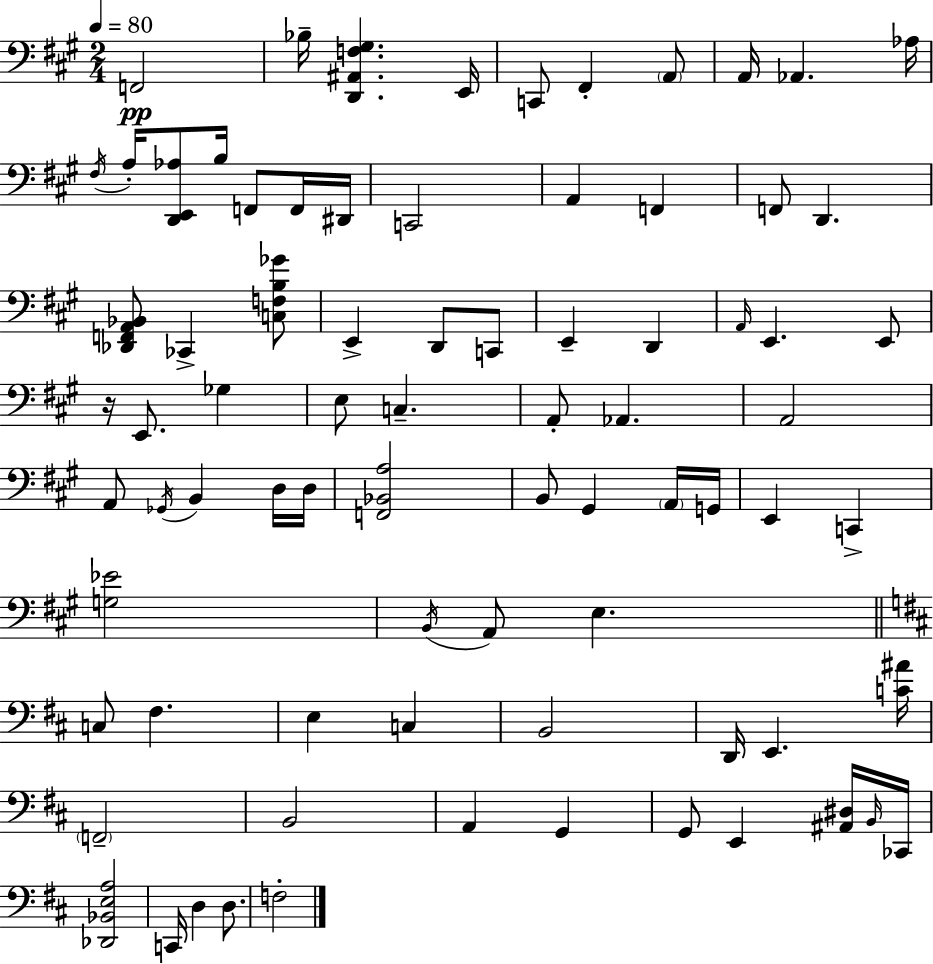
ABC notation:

X:1
T:
M:2/4
L:1/8
Q:1/4=80
K:A clef=bass
!pp!=F,,4 | !tenuto!_B,/2 [D,,^A,,=F,G,]3 E,,/2 | =C,, .F,,2 A,, | A,,/2 _A,,3 _A,/2 |
{/F,/2} .A,/2 [D,,E,,_A,] B,/2 =F,, =F,,/2 ^D,,/2 | =C,,4 | A,,2 =F,,2 | =F,, D,,3 |
[_D,,=F,,A,,_B,,] !accent!_C,,2 [=C,=F,=B,_G] | !accent!E,,2 D,, =C,, | !tenuto!E,,2 D,,2 | {A,,/2} E,,3 E,, |
z/2 E,,3/2 _G,2 | E, !tenuto!=C,3 | .A,, _A,,3 | A,,4 |
A,, {/_G,,/2} B,,2 D,/2 D,/2 | [=F,,_B,,A,]4 | B,, G,,2 A,,/2 =G,,/2 | E,,2 !accent!=C,,2 |
[=G,_E]4 | {/B,,/2} A,, E,3 ||
K:Bm clef=bass
=C, F,3 | E,2 =C,2 | B,,4 | D,,/2 E,,3 [=C^A]/2 |
!tenuto!=F,,4 | B,,4 | A,,2 G,,2 | G,, E,,2 [^A,,^D,]/2 {B,,/2} _C,,/2 |
[_D,,_B,,E,A,]4 | =C,,/2 D,2 D,3/2 | .=F,4 |]